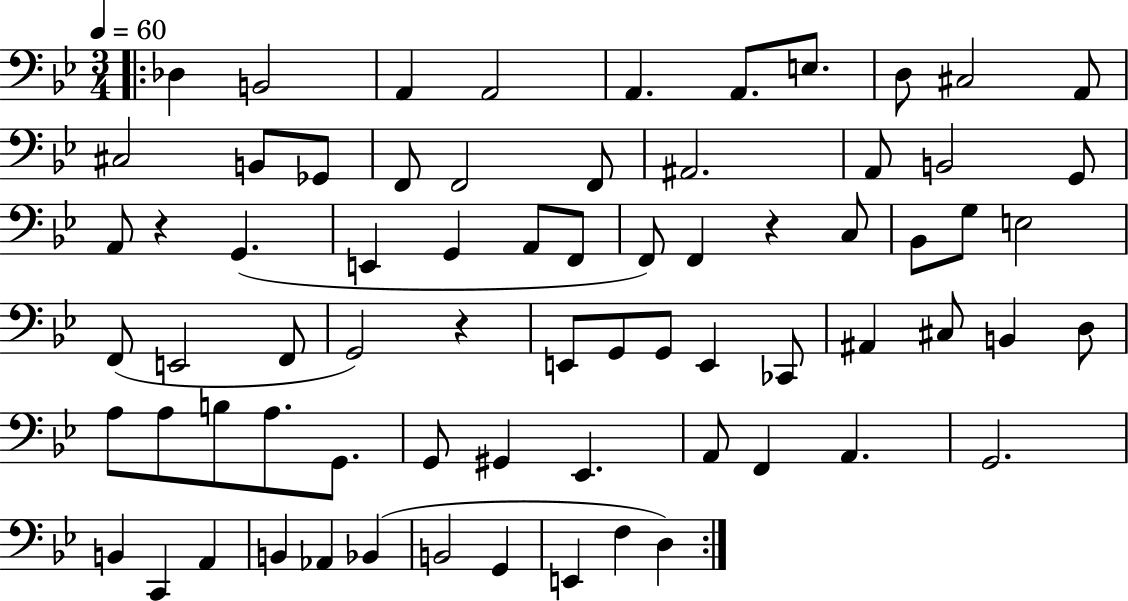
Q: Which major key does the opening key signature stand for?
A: Bb major